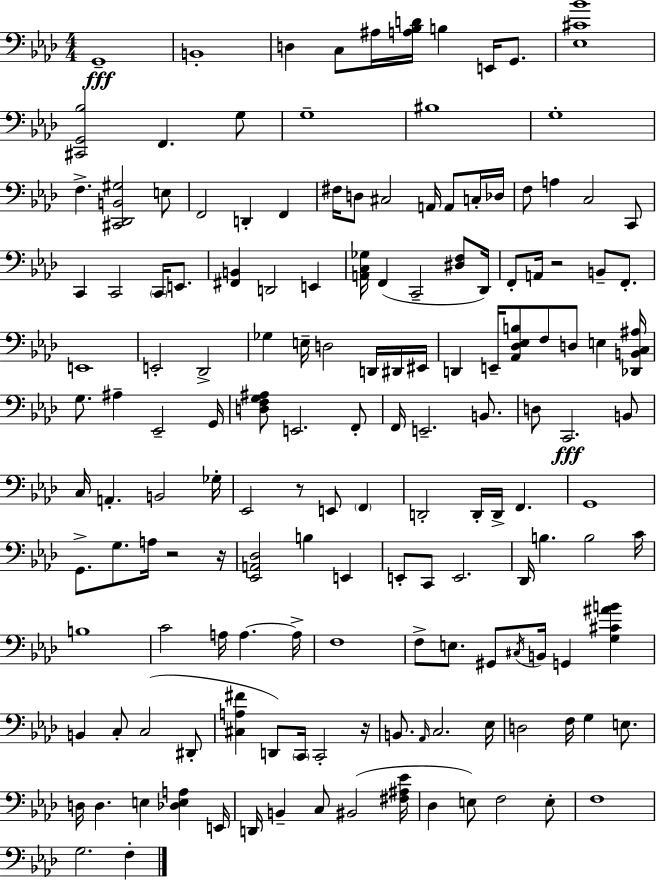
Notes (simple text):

G2/w B2/w D3/q C3/e A#3/s [A3,Bb3,D4]/s B3/q E2/s G2/e. [Eb3,C#4,Bb4]/w [C#2,G2,Bb3]/h F2/q. G3/e G3/w B#3/w G3/w F3/q. [C#2,Db2,B2,G#3]/h E3/e F2/h D2/q F2/q F#3/s D3/e C#3/h A2/s A2/e C3/s Db3/s F3/e A3/q C3/h C2/e C2/q C2/h C2/s E2/e. [F#2,B2]/q D2/h E2/q [A2,C3,Gb3]/s F2/q C2/h [D#3,F3]/e Db2/s F2/e A2/s R/h B2/e F2/e. E2/w E2/h Db2/h Gb3/q E3/s D3/h D2/s D#2/s E#2/s D2/q E2/s [Ab2,Db3,Eb3,B3]/e F3/e D3/e E3/q [Db2,B2,C3,A#3]/s G3/e. A#3/q Eb2/h G2/s [D3,F3,G3,A#3]/e E2/h. F2/e F2/s E2/h. B2/e. D3/e C2/h. B2/e C3/s A2/q. B2/h Gb3/s Eb2/h R/e E2/e F2/q D2/h D2/s D2/s F2/q. G2/w G2/e. G3/e. A3/s R/h R/s [Eb2,A2,Db3]/h B3/q E2/q E2/e C2/e E2/h. Db2/s B3/q. B3/h C4/s B3/w C4/h A3/s A3/q. A3/s F3/w F3/e E3/e. G#2/e {C#3/s} B2/s G2/q [G3,C#4,A#4,B4]/q B2/q C3/e C3/h D#2/e [C#3,A3,F#4]/q D2/e C2/s C2/h R/s B2/e. {Ab2/s} C3/h. Eb3/s D3/h F3/s G3/q E3/e. D3/s D3/q. E3/q [Db3,E3,A3]/q E2/s D2/s B2/q C3/e B#2/h [F#3,A#3,Eb4]/s Db3/q E3/e F3/h E3/e F3/w G3/h. F3/q